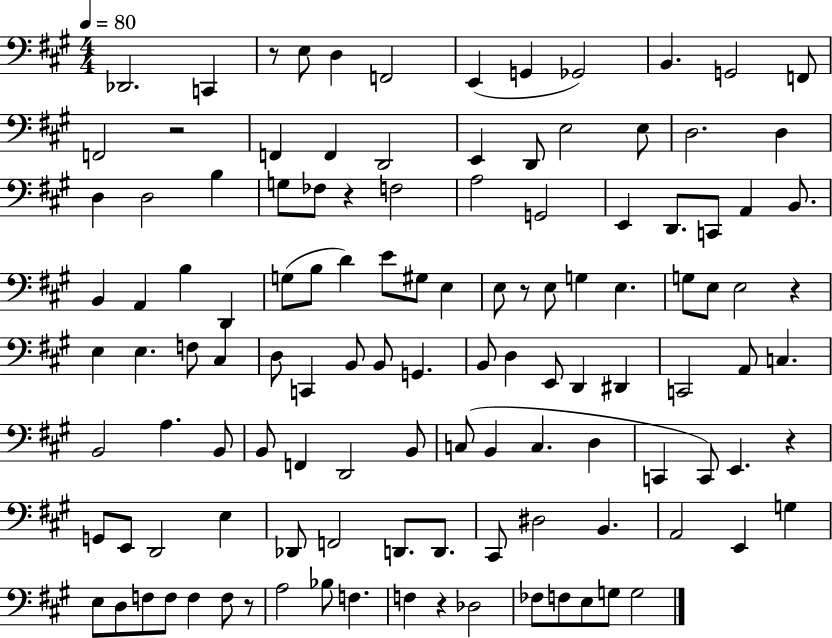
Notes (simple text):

Db2/h. C2/q R/e E3/e D3/q F2/h E2/q G2/q Gb2/h B2/q. G2/h F2/e F2/h R/h F2/q F2/q D2/h E2/q D2/e E3/h E3/e D3/h. D3/q D3/q D3/h B3/q G3/e Fb3/e R/q F3/h A3/h G2/h E2/q D2/e. C2/e A2/q B2/e. B2/q A2/q B3/q D2/q G3/e B3/e D4/q E4/e G#3/e E3/q E3/e R/e E3/e G3/q E3/q. G3/e E3/e E3/h R/q E3/q E3/q. F3/e C#3/q D3/e C2/q B2/e B2/e G2/q. B2/e D3/q E2/e D2/q D#2/q C2/h A2/e C3/q. B2/h A3/q. B2/e B2/e F2/q D2/h B2/e C3/e B2/q C3/q. D3/q C2/q C2/e E2/q. R/q G2/e E2/e D2/h E3/q Db2/e F2/h D2/e. D2/e. C#2/e D#3/h B2/q. A2/h E2/q G3/q E3/e D3/e F3/e F3/e F3/q F3/e R/e A3/h Bb3/e F3/q. F3/q R/q Db3/h Fb3/e F3/e E3/e G3/e G3/h